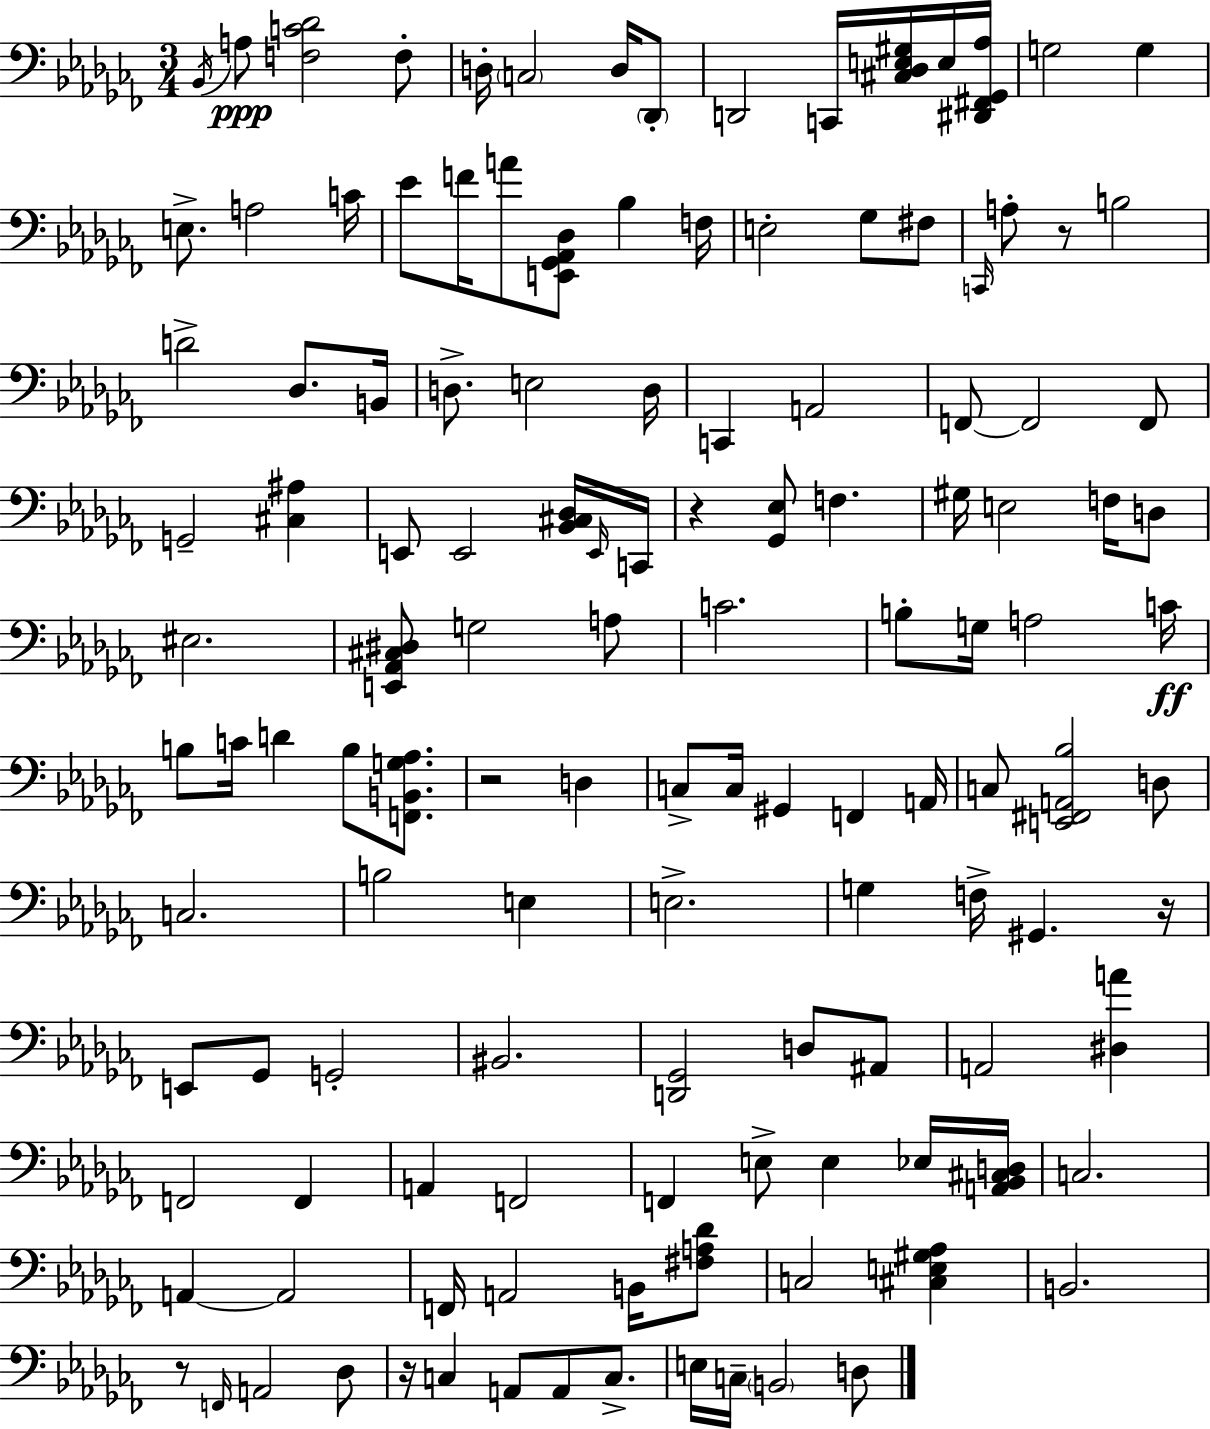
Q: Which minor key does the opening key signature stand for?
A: Ab minor